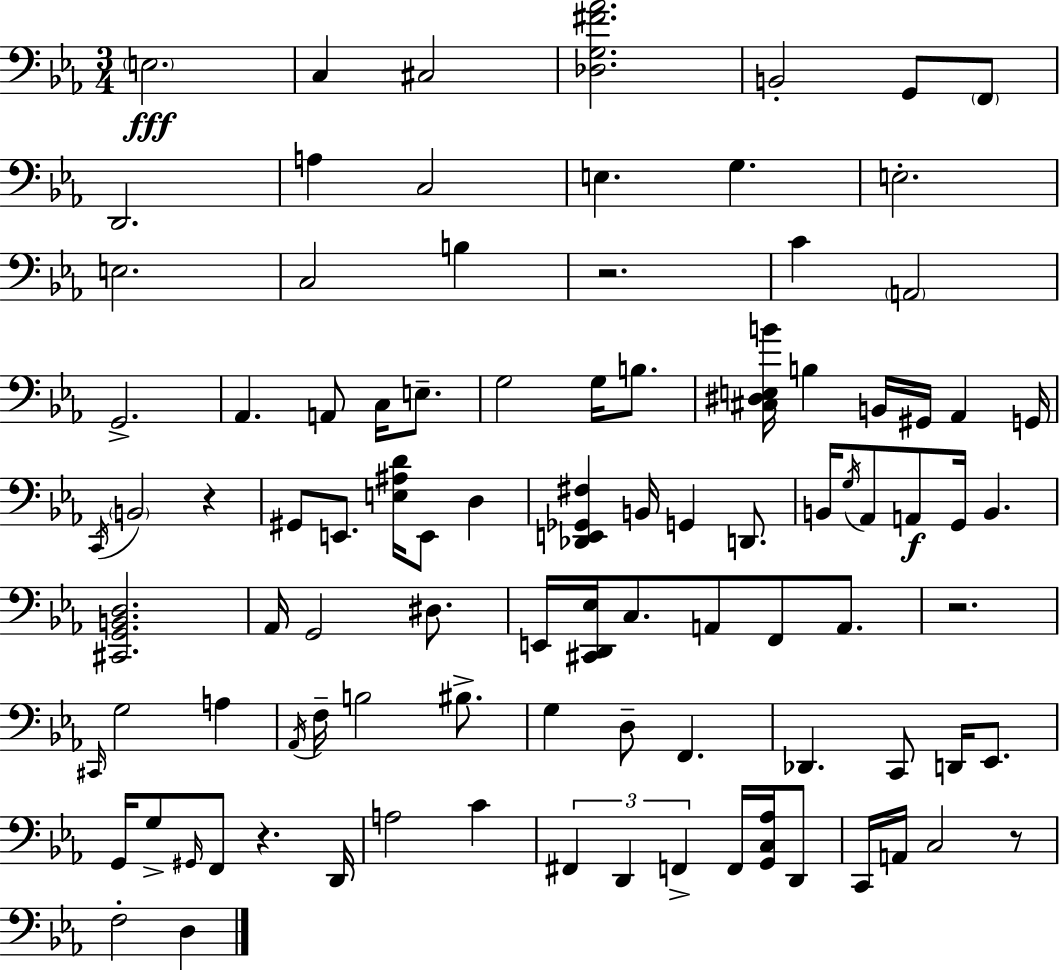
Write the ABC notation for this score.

X:1
T:
M:3/4
L:1/8
K:Cm clef=bass
!fff!=E,6 | C,2 ^C,4 | [_D,G,^FA]6 | .=B,,4 G,, F,, |
D,,6 | =A,2 C,4 | =E,3 G,3 | .=E,6 |
=E,6 | C,4 =B,2 | z6 | C2 =A,,4 |
!accent!G,,6 | A,,3 =A,, C,/2 !tenuto!=E,3/2 | G,4 G,/2 =B,3/2 | [^C,^D,=E,=B]/2 =B,2 =B,,/2 ^G,,/2 A,,2 =G,,/2 |
{/C,,/2} =B,,4 z2 | ^G,, =E,,3/2 [=E,^A,D]/2 =E,, D,2 | [_D,,=E,,_G,,^F,]2 =B,,/2 =G,,2 =D,,3/2 | =B,,/2 {/G,/2} A,, !f!=A,, G,,/2 =B,,3 |
[^C,,G,,=B,,D,]6 | A,,/2 G,,4 ^D,3/2 | =E,,/2 [^C,,D,,_E,]/2 =C,3/2 =A,, F,, =A,,3/2 | z6 |
{^C,,/2} G,4 =A,2 | {/A,,/2} !tenuto!F,/2 =B,4 !accent!^B,3/2 | G,2 !tenuto!D, F,,3 | _D,,3 C,, =D,,/2 E,,3/2 |
G,,/2 !accent!G, {^G,,/2} F,, z3 D,,/2 | =A,4 C2 | (3^F,,2 D,,2 !accent!=F,,2 =F,,/2 [G,,C,A,]/2 D,, | C,,/2 =A,,/2 C,4 z |
.F,4 D,2 |]